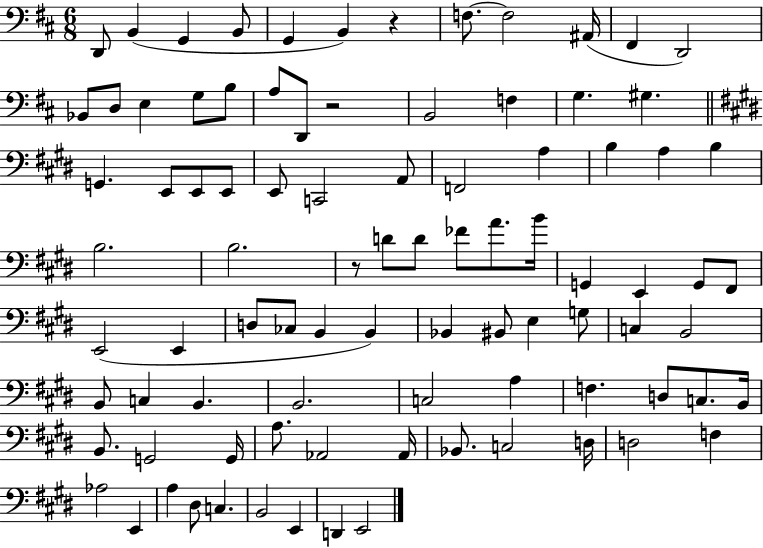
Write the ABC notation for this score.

X:1
T:
M:6/8
L:1/8
K:D clef=bass
D,, (B,,2 G,,2 B,, | G,,2 B,,2) z2 | =F,3/2- =F,4 (^A,,/2 | F,,2 D,,4) |
_B,, D, E,2 G, =B, | A, D,, z4 | B,,4 =F,2 | G,3 ^G,3 ||
K:E clef=bass
=G,,3 E,, E,, E,, | E,, =C,,4 A,, | =F,,4 A,2 | B,2 A,2 B,2 |
B,6 | B,6 | z =D =D _F A3/2 B/2 | =G,,2 E,,2 =G,, F,, |
(E,,4 E,,2 | =D, _C, B,,2 B,,2) | _B,,2 ^B,, E,2 =G, | =C,2 B,,4 |
B,, =C,2 B,,3 | B,,6 | =C,4 A,2 | =F,3 =D, =C,3/2 B,,/2 |
B,,3/2 =G,,4 =G,,/2 | A,3/2 _A,,4 _A,,/2 | _B,,3/2 =C,4 =D,/2 | =D,4 =F,2 |
_A,4 E,,2 | A,2 D, =C,3 | B,,4 E,,2 | =D,,2 E,,4 |]